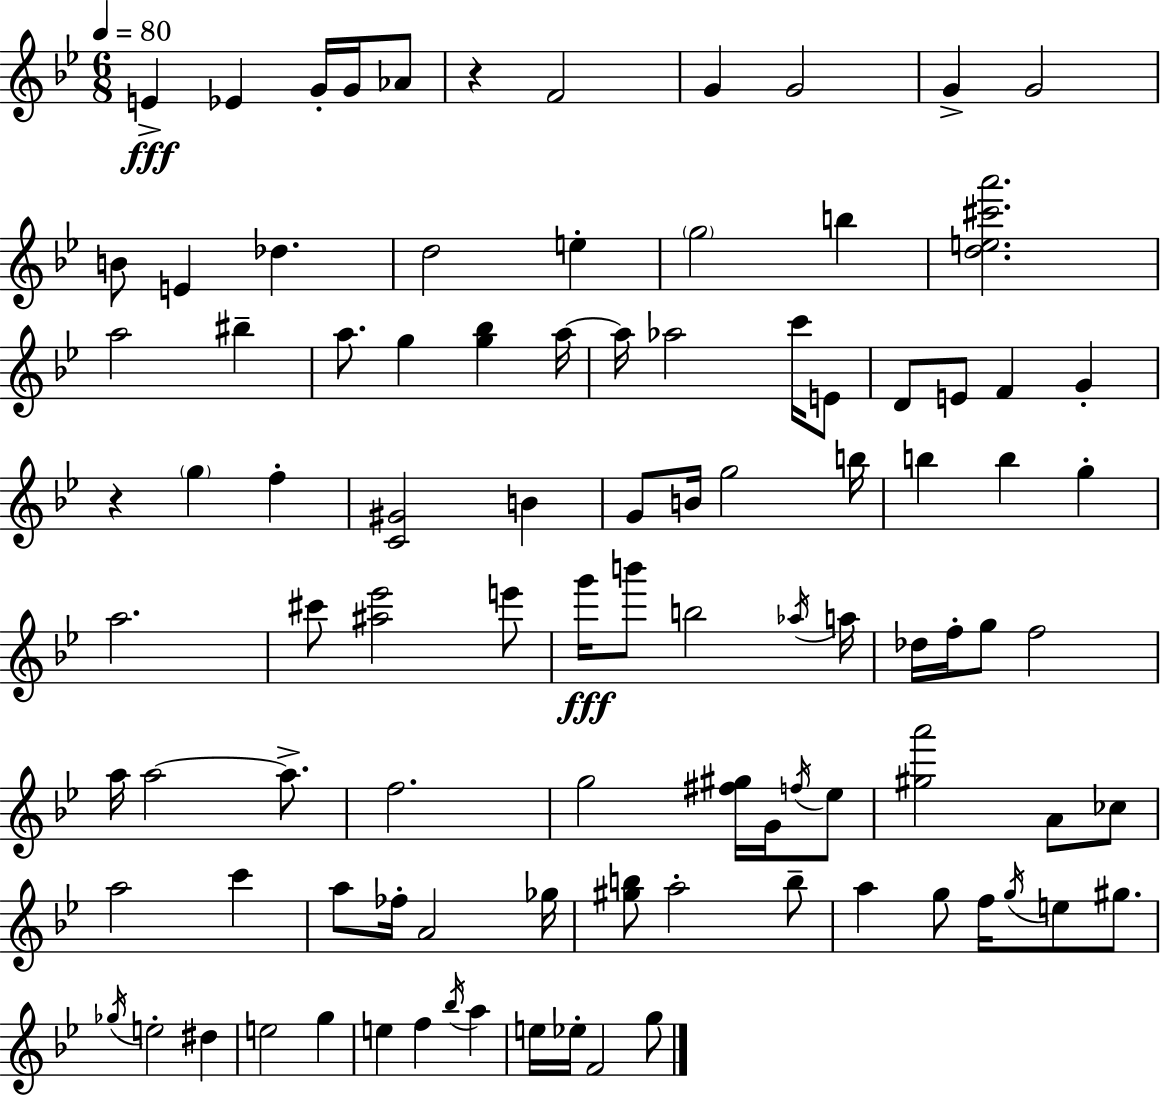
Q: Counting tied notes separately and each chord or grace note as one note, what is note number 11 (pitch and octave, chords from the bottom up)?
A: B4